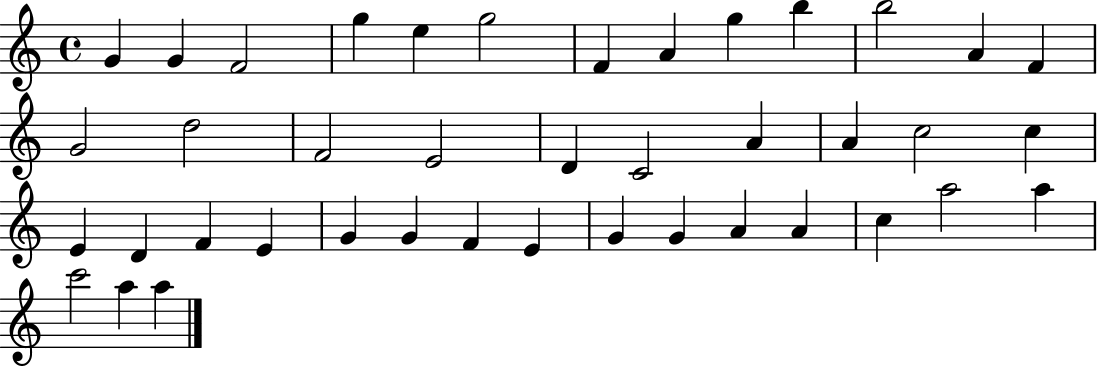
{
  \clef treble
  \time 4/4
  \defaultTimeSignature
  \key c \major
  g'4 g'4 f'2 | g''4 e''4 g''2 | f'4 a'4 g''4 b''4 | b''2 a'4 f'4 | \break g'2 d''2 | f'2 e'2 | d'4 c'2 a'4 | a'4 c''2 c''4 | \break e'4 d'4 f'4 e'4 | g'4 g'4 f'4 e'4 | g'4 g'4 a'4 a'4 | c''4 a''2 a''4 | \break c'''2 a''4 a''4 | \bar "|."
}